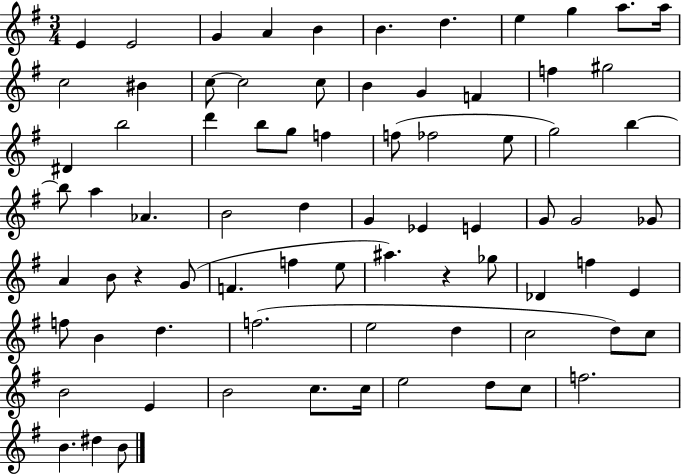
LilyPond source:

{
  \clef treble
  \numericTimeSignature
  \time 3/4
  \key g \major
  e'4 e'2 | g'4 a'4 b'4 | b'4. d''4. | e''4 g''4 a''8. a''16 | \break c''2 bis'4 | c''8~ c''2 c''8 | b'4 g'4 f'4 | f''4 gis''2 | \break dis'4 b''2 | d'''4 b''8 g''8 f''4 | f''8( fes''2 e''8 | g''2) b''4~ | \break b''8 a''4 aes'4. | b'2 d''4 | g'4 ees'4 e'4 | g'8 g'2 ges'8 | \break a'4 b'8 r4 g'8( | f'4. f''4 e''8 | ais''4.) r4 ges''8 | des'4 f''4 e'4 | \break f''8 b'4 d''4. | f''2.( | e''2 d''4 | c''2 d''8) c''8 | \break b'2 e'4 | b'2 c''8. c''16 | e''2 d''8 c''8 | f''2. | \break b'4. dis''4 b'8 | \bar "|."
}